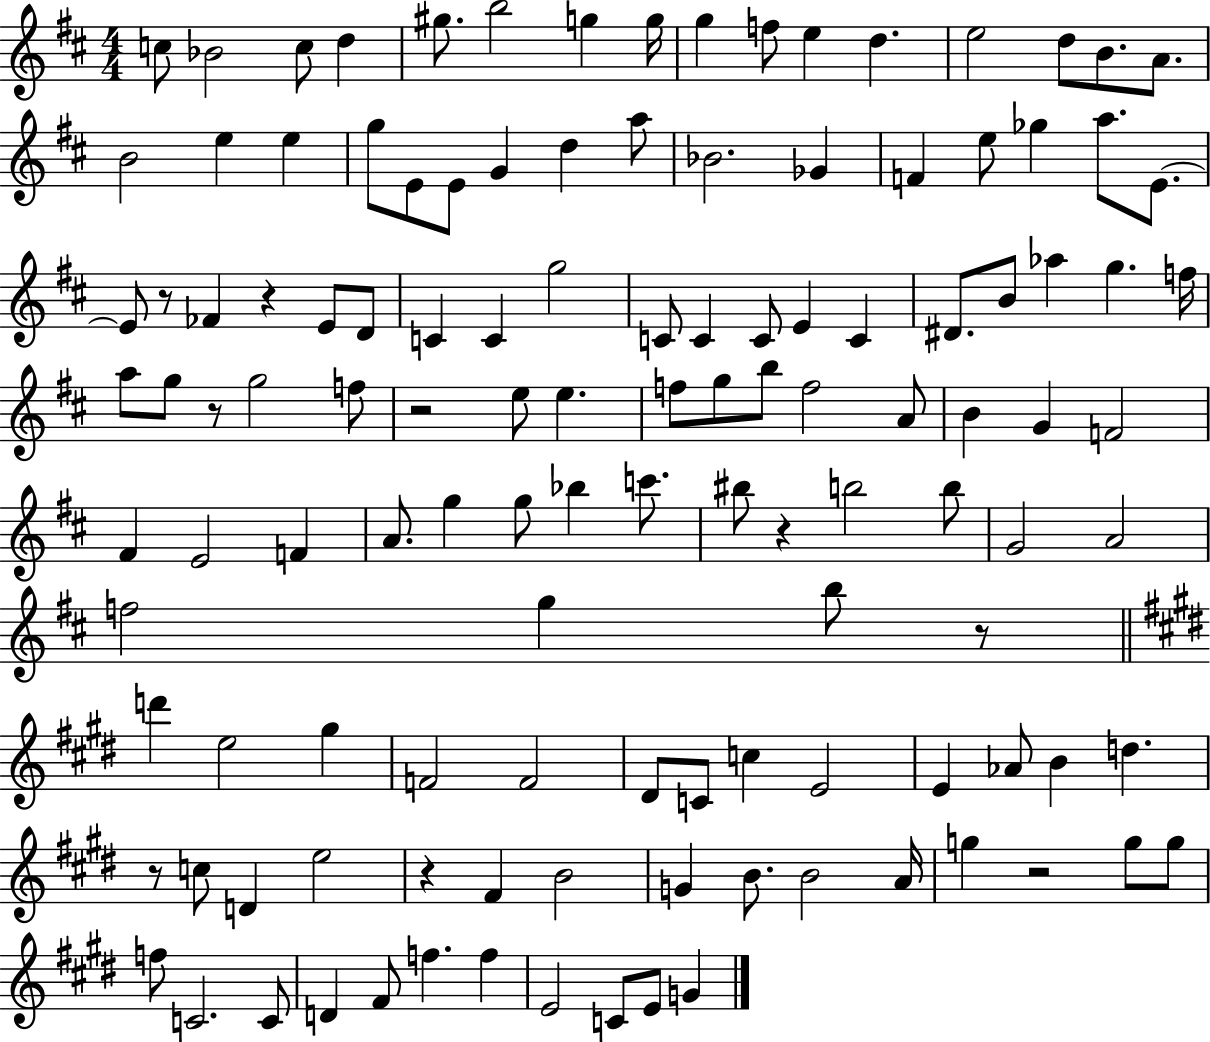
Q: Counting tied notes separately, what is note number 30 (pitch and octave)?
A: Gb5